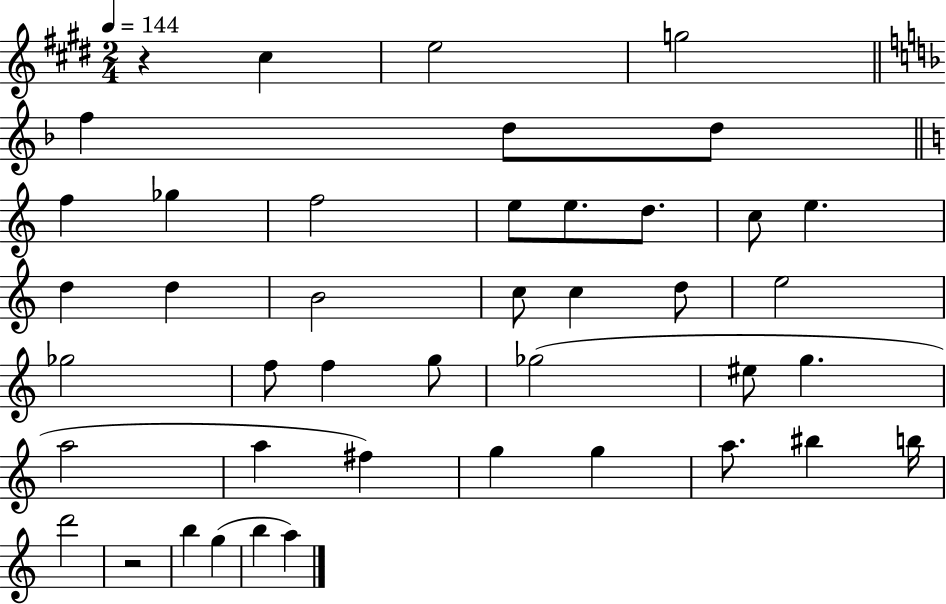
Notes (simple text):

R/q C#5/q E5/h G5/h F5/q D5/e D5/e F5/q Gb5/q F5/h E5/e E5/e. D5/e. C5/e E5/q. D5/q D5/q B4/h C5/e C5/q D5/e E5/h Gb5/h F5/e F5/q G5/e Gb5/h E#5/e G5/q. A5/h A5/q F#5/q G5/q G5/q A5/e. B#5/q B5/s D6/h R/h B5/q G5/q B5/q A5/q